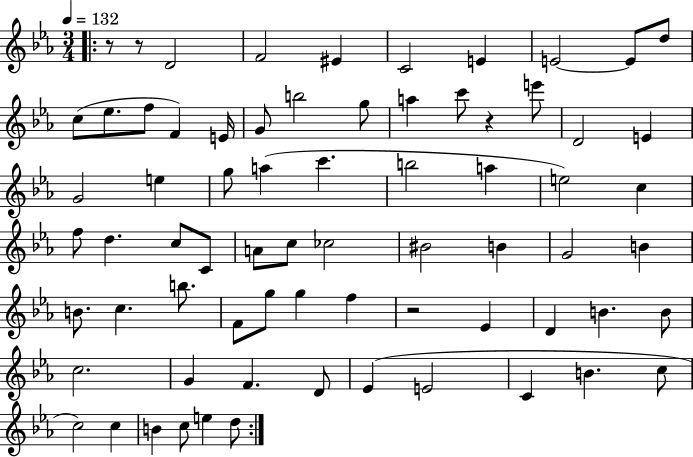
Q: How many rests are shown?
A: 4